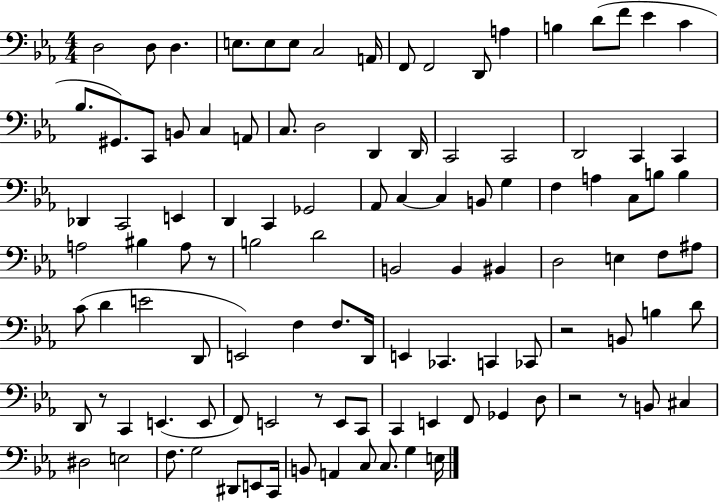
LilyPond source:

{
  \clef bass
  \numericTimeSignature
  \time 4/4
  \key ees \major
  d2 d8 d4. | e8. e8 e8 c2 a,16 | f,8 f,2 d,8 a4 | b4 d'8( f'8 ees'4 c'4 | \break bes8. gis,8.) c,8 b,8 c4 a,8 | c8. d2 d,4 d,16 | c,2 c,2 | d,2 c,4 c,4 | \break des,4 c,2 e,4 | d,4 c,4 ges,2 | aes,8 c4~ c4 b,8 g4 | f4 a4 c8 b8 b4 | \break a2 bis4 a8 r8 | b2 d'2 | b,2 b,4 bis,4 | d2 e4 f8 ais8 | \break c'8( d'4 e'2 d,8 | e,2) f4 f8. d,16 | e,4 ces,4. c,4 ces,8 | r2 b,8 b4 d'8 | \break d,8 r8 c,4 e,4.( e,8 | f,8) e,2 r8 e,8 c,8 | c,4 e,4 f,8 ges,4 d8 | r2 r8 b,8 cis4 | \break dis2 e2 | f8. g2 dis,8 e,8 c,16 | b,8 a,4 c8 c8. g4 e16 | \bar "|."
}